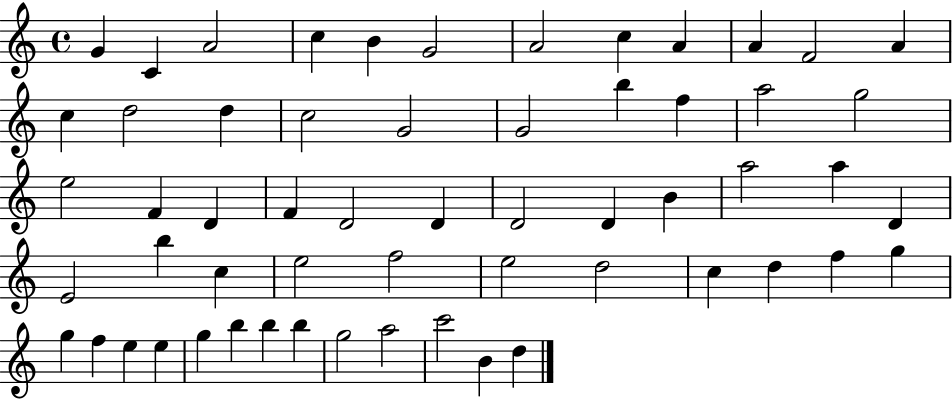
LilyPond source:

{
  \clef treble
  \time 4/4
  \defaultTimeSignature
  \key c \major
  g'4 c'4 a'2 | c''4 b'4 g'2 | a'2 c''4 a'4 | a'4 f'2 a'4 | \break c''4 d''2 d''4 | c''2 g'2 | g'2 b''4 f''4 | a''2 g''2 | \break e''2 f'4 d'4 | f'4 d'2 d'4 | d'2 d'4 b'4 | a''2 a''4 d'4 | \break e'2 b''4 c''4 | e''2 f''2 | e''2 d''2 | c''4 d''4 f''4 g''4 | \break g''4 f''4 e''4 e''4 | g''4 b''4 b''4 b''4 | g''2 a''2 | c'''2 b'4 d''4 | \break \bar "|."
}